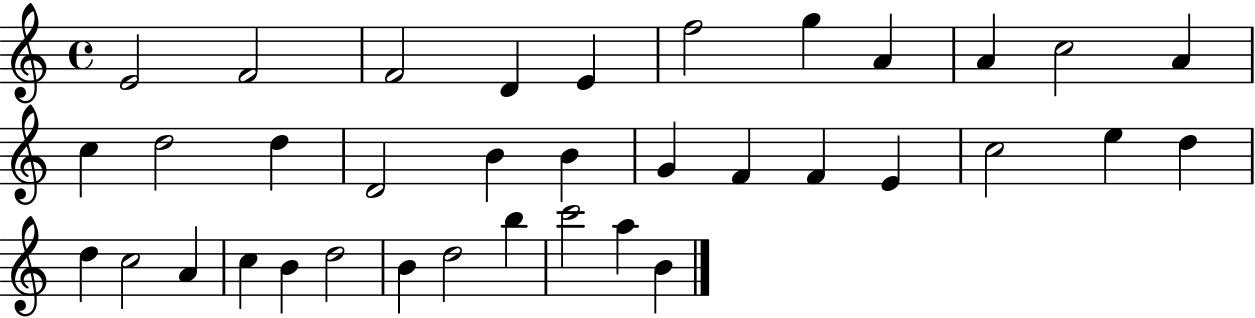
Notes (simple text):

E4/h F4/h F4/h D4/q E4/q F5/h G5/q A4/q A4/q C5/h A4/q C5/q D5/h D5/q D4/h B4/q B4/q G4/q F4/q F4/q E4/q C5/h E5/q D5/q D5/q C5/h A4/q C5/q B4/q D5/h B4/q D5/h B5/q C6/h A5/q B4/q